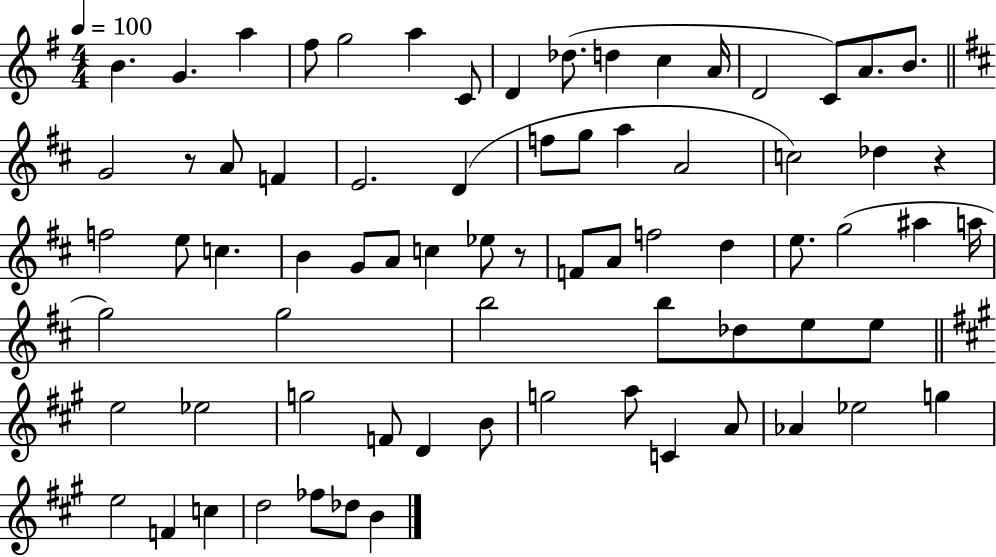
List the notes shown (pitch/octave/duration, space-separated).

B4/q. G4/q. A5/q F#5/e G5/h A5/q C4/e D4/q Db5/e. D5/q C5/q A4/s D4/h C4/e A4/e. B4/e. G4/h R/e A4/e F4/q E4/h. D4/q F5/e G5/e A5/q A4/h C5/h Db5/q R/q F5/h E5/e C5/q. B4/q G4/e A4/e C5/q Eb5/e R/e F4/e A4/e F5/h D5/q E5/e. G5/h A#5/q A5/s G5/h G5/h B5/h B5/e Db5/e E5/e E5/e E5/h Eb5/h G5/h F4/e D4/q B4/e G5/h A5/e C4/q A4/e Ab4/q Eb5/h G5/q E5/h F4/q C5/q D5/h Fb5/e Db5/e B4/q